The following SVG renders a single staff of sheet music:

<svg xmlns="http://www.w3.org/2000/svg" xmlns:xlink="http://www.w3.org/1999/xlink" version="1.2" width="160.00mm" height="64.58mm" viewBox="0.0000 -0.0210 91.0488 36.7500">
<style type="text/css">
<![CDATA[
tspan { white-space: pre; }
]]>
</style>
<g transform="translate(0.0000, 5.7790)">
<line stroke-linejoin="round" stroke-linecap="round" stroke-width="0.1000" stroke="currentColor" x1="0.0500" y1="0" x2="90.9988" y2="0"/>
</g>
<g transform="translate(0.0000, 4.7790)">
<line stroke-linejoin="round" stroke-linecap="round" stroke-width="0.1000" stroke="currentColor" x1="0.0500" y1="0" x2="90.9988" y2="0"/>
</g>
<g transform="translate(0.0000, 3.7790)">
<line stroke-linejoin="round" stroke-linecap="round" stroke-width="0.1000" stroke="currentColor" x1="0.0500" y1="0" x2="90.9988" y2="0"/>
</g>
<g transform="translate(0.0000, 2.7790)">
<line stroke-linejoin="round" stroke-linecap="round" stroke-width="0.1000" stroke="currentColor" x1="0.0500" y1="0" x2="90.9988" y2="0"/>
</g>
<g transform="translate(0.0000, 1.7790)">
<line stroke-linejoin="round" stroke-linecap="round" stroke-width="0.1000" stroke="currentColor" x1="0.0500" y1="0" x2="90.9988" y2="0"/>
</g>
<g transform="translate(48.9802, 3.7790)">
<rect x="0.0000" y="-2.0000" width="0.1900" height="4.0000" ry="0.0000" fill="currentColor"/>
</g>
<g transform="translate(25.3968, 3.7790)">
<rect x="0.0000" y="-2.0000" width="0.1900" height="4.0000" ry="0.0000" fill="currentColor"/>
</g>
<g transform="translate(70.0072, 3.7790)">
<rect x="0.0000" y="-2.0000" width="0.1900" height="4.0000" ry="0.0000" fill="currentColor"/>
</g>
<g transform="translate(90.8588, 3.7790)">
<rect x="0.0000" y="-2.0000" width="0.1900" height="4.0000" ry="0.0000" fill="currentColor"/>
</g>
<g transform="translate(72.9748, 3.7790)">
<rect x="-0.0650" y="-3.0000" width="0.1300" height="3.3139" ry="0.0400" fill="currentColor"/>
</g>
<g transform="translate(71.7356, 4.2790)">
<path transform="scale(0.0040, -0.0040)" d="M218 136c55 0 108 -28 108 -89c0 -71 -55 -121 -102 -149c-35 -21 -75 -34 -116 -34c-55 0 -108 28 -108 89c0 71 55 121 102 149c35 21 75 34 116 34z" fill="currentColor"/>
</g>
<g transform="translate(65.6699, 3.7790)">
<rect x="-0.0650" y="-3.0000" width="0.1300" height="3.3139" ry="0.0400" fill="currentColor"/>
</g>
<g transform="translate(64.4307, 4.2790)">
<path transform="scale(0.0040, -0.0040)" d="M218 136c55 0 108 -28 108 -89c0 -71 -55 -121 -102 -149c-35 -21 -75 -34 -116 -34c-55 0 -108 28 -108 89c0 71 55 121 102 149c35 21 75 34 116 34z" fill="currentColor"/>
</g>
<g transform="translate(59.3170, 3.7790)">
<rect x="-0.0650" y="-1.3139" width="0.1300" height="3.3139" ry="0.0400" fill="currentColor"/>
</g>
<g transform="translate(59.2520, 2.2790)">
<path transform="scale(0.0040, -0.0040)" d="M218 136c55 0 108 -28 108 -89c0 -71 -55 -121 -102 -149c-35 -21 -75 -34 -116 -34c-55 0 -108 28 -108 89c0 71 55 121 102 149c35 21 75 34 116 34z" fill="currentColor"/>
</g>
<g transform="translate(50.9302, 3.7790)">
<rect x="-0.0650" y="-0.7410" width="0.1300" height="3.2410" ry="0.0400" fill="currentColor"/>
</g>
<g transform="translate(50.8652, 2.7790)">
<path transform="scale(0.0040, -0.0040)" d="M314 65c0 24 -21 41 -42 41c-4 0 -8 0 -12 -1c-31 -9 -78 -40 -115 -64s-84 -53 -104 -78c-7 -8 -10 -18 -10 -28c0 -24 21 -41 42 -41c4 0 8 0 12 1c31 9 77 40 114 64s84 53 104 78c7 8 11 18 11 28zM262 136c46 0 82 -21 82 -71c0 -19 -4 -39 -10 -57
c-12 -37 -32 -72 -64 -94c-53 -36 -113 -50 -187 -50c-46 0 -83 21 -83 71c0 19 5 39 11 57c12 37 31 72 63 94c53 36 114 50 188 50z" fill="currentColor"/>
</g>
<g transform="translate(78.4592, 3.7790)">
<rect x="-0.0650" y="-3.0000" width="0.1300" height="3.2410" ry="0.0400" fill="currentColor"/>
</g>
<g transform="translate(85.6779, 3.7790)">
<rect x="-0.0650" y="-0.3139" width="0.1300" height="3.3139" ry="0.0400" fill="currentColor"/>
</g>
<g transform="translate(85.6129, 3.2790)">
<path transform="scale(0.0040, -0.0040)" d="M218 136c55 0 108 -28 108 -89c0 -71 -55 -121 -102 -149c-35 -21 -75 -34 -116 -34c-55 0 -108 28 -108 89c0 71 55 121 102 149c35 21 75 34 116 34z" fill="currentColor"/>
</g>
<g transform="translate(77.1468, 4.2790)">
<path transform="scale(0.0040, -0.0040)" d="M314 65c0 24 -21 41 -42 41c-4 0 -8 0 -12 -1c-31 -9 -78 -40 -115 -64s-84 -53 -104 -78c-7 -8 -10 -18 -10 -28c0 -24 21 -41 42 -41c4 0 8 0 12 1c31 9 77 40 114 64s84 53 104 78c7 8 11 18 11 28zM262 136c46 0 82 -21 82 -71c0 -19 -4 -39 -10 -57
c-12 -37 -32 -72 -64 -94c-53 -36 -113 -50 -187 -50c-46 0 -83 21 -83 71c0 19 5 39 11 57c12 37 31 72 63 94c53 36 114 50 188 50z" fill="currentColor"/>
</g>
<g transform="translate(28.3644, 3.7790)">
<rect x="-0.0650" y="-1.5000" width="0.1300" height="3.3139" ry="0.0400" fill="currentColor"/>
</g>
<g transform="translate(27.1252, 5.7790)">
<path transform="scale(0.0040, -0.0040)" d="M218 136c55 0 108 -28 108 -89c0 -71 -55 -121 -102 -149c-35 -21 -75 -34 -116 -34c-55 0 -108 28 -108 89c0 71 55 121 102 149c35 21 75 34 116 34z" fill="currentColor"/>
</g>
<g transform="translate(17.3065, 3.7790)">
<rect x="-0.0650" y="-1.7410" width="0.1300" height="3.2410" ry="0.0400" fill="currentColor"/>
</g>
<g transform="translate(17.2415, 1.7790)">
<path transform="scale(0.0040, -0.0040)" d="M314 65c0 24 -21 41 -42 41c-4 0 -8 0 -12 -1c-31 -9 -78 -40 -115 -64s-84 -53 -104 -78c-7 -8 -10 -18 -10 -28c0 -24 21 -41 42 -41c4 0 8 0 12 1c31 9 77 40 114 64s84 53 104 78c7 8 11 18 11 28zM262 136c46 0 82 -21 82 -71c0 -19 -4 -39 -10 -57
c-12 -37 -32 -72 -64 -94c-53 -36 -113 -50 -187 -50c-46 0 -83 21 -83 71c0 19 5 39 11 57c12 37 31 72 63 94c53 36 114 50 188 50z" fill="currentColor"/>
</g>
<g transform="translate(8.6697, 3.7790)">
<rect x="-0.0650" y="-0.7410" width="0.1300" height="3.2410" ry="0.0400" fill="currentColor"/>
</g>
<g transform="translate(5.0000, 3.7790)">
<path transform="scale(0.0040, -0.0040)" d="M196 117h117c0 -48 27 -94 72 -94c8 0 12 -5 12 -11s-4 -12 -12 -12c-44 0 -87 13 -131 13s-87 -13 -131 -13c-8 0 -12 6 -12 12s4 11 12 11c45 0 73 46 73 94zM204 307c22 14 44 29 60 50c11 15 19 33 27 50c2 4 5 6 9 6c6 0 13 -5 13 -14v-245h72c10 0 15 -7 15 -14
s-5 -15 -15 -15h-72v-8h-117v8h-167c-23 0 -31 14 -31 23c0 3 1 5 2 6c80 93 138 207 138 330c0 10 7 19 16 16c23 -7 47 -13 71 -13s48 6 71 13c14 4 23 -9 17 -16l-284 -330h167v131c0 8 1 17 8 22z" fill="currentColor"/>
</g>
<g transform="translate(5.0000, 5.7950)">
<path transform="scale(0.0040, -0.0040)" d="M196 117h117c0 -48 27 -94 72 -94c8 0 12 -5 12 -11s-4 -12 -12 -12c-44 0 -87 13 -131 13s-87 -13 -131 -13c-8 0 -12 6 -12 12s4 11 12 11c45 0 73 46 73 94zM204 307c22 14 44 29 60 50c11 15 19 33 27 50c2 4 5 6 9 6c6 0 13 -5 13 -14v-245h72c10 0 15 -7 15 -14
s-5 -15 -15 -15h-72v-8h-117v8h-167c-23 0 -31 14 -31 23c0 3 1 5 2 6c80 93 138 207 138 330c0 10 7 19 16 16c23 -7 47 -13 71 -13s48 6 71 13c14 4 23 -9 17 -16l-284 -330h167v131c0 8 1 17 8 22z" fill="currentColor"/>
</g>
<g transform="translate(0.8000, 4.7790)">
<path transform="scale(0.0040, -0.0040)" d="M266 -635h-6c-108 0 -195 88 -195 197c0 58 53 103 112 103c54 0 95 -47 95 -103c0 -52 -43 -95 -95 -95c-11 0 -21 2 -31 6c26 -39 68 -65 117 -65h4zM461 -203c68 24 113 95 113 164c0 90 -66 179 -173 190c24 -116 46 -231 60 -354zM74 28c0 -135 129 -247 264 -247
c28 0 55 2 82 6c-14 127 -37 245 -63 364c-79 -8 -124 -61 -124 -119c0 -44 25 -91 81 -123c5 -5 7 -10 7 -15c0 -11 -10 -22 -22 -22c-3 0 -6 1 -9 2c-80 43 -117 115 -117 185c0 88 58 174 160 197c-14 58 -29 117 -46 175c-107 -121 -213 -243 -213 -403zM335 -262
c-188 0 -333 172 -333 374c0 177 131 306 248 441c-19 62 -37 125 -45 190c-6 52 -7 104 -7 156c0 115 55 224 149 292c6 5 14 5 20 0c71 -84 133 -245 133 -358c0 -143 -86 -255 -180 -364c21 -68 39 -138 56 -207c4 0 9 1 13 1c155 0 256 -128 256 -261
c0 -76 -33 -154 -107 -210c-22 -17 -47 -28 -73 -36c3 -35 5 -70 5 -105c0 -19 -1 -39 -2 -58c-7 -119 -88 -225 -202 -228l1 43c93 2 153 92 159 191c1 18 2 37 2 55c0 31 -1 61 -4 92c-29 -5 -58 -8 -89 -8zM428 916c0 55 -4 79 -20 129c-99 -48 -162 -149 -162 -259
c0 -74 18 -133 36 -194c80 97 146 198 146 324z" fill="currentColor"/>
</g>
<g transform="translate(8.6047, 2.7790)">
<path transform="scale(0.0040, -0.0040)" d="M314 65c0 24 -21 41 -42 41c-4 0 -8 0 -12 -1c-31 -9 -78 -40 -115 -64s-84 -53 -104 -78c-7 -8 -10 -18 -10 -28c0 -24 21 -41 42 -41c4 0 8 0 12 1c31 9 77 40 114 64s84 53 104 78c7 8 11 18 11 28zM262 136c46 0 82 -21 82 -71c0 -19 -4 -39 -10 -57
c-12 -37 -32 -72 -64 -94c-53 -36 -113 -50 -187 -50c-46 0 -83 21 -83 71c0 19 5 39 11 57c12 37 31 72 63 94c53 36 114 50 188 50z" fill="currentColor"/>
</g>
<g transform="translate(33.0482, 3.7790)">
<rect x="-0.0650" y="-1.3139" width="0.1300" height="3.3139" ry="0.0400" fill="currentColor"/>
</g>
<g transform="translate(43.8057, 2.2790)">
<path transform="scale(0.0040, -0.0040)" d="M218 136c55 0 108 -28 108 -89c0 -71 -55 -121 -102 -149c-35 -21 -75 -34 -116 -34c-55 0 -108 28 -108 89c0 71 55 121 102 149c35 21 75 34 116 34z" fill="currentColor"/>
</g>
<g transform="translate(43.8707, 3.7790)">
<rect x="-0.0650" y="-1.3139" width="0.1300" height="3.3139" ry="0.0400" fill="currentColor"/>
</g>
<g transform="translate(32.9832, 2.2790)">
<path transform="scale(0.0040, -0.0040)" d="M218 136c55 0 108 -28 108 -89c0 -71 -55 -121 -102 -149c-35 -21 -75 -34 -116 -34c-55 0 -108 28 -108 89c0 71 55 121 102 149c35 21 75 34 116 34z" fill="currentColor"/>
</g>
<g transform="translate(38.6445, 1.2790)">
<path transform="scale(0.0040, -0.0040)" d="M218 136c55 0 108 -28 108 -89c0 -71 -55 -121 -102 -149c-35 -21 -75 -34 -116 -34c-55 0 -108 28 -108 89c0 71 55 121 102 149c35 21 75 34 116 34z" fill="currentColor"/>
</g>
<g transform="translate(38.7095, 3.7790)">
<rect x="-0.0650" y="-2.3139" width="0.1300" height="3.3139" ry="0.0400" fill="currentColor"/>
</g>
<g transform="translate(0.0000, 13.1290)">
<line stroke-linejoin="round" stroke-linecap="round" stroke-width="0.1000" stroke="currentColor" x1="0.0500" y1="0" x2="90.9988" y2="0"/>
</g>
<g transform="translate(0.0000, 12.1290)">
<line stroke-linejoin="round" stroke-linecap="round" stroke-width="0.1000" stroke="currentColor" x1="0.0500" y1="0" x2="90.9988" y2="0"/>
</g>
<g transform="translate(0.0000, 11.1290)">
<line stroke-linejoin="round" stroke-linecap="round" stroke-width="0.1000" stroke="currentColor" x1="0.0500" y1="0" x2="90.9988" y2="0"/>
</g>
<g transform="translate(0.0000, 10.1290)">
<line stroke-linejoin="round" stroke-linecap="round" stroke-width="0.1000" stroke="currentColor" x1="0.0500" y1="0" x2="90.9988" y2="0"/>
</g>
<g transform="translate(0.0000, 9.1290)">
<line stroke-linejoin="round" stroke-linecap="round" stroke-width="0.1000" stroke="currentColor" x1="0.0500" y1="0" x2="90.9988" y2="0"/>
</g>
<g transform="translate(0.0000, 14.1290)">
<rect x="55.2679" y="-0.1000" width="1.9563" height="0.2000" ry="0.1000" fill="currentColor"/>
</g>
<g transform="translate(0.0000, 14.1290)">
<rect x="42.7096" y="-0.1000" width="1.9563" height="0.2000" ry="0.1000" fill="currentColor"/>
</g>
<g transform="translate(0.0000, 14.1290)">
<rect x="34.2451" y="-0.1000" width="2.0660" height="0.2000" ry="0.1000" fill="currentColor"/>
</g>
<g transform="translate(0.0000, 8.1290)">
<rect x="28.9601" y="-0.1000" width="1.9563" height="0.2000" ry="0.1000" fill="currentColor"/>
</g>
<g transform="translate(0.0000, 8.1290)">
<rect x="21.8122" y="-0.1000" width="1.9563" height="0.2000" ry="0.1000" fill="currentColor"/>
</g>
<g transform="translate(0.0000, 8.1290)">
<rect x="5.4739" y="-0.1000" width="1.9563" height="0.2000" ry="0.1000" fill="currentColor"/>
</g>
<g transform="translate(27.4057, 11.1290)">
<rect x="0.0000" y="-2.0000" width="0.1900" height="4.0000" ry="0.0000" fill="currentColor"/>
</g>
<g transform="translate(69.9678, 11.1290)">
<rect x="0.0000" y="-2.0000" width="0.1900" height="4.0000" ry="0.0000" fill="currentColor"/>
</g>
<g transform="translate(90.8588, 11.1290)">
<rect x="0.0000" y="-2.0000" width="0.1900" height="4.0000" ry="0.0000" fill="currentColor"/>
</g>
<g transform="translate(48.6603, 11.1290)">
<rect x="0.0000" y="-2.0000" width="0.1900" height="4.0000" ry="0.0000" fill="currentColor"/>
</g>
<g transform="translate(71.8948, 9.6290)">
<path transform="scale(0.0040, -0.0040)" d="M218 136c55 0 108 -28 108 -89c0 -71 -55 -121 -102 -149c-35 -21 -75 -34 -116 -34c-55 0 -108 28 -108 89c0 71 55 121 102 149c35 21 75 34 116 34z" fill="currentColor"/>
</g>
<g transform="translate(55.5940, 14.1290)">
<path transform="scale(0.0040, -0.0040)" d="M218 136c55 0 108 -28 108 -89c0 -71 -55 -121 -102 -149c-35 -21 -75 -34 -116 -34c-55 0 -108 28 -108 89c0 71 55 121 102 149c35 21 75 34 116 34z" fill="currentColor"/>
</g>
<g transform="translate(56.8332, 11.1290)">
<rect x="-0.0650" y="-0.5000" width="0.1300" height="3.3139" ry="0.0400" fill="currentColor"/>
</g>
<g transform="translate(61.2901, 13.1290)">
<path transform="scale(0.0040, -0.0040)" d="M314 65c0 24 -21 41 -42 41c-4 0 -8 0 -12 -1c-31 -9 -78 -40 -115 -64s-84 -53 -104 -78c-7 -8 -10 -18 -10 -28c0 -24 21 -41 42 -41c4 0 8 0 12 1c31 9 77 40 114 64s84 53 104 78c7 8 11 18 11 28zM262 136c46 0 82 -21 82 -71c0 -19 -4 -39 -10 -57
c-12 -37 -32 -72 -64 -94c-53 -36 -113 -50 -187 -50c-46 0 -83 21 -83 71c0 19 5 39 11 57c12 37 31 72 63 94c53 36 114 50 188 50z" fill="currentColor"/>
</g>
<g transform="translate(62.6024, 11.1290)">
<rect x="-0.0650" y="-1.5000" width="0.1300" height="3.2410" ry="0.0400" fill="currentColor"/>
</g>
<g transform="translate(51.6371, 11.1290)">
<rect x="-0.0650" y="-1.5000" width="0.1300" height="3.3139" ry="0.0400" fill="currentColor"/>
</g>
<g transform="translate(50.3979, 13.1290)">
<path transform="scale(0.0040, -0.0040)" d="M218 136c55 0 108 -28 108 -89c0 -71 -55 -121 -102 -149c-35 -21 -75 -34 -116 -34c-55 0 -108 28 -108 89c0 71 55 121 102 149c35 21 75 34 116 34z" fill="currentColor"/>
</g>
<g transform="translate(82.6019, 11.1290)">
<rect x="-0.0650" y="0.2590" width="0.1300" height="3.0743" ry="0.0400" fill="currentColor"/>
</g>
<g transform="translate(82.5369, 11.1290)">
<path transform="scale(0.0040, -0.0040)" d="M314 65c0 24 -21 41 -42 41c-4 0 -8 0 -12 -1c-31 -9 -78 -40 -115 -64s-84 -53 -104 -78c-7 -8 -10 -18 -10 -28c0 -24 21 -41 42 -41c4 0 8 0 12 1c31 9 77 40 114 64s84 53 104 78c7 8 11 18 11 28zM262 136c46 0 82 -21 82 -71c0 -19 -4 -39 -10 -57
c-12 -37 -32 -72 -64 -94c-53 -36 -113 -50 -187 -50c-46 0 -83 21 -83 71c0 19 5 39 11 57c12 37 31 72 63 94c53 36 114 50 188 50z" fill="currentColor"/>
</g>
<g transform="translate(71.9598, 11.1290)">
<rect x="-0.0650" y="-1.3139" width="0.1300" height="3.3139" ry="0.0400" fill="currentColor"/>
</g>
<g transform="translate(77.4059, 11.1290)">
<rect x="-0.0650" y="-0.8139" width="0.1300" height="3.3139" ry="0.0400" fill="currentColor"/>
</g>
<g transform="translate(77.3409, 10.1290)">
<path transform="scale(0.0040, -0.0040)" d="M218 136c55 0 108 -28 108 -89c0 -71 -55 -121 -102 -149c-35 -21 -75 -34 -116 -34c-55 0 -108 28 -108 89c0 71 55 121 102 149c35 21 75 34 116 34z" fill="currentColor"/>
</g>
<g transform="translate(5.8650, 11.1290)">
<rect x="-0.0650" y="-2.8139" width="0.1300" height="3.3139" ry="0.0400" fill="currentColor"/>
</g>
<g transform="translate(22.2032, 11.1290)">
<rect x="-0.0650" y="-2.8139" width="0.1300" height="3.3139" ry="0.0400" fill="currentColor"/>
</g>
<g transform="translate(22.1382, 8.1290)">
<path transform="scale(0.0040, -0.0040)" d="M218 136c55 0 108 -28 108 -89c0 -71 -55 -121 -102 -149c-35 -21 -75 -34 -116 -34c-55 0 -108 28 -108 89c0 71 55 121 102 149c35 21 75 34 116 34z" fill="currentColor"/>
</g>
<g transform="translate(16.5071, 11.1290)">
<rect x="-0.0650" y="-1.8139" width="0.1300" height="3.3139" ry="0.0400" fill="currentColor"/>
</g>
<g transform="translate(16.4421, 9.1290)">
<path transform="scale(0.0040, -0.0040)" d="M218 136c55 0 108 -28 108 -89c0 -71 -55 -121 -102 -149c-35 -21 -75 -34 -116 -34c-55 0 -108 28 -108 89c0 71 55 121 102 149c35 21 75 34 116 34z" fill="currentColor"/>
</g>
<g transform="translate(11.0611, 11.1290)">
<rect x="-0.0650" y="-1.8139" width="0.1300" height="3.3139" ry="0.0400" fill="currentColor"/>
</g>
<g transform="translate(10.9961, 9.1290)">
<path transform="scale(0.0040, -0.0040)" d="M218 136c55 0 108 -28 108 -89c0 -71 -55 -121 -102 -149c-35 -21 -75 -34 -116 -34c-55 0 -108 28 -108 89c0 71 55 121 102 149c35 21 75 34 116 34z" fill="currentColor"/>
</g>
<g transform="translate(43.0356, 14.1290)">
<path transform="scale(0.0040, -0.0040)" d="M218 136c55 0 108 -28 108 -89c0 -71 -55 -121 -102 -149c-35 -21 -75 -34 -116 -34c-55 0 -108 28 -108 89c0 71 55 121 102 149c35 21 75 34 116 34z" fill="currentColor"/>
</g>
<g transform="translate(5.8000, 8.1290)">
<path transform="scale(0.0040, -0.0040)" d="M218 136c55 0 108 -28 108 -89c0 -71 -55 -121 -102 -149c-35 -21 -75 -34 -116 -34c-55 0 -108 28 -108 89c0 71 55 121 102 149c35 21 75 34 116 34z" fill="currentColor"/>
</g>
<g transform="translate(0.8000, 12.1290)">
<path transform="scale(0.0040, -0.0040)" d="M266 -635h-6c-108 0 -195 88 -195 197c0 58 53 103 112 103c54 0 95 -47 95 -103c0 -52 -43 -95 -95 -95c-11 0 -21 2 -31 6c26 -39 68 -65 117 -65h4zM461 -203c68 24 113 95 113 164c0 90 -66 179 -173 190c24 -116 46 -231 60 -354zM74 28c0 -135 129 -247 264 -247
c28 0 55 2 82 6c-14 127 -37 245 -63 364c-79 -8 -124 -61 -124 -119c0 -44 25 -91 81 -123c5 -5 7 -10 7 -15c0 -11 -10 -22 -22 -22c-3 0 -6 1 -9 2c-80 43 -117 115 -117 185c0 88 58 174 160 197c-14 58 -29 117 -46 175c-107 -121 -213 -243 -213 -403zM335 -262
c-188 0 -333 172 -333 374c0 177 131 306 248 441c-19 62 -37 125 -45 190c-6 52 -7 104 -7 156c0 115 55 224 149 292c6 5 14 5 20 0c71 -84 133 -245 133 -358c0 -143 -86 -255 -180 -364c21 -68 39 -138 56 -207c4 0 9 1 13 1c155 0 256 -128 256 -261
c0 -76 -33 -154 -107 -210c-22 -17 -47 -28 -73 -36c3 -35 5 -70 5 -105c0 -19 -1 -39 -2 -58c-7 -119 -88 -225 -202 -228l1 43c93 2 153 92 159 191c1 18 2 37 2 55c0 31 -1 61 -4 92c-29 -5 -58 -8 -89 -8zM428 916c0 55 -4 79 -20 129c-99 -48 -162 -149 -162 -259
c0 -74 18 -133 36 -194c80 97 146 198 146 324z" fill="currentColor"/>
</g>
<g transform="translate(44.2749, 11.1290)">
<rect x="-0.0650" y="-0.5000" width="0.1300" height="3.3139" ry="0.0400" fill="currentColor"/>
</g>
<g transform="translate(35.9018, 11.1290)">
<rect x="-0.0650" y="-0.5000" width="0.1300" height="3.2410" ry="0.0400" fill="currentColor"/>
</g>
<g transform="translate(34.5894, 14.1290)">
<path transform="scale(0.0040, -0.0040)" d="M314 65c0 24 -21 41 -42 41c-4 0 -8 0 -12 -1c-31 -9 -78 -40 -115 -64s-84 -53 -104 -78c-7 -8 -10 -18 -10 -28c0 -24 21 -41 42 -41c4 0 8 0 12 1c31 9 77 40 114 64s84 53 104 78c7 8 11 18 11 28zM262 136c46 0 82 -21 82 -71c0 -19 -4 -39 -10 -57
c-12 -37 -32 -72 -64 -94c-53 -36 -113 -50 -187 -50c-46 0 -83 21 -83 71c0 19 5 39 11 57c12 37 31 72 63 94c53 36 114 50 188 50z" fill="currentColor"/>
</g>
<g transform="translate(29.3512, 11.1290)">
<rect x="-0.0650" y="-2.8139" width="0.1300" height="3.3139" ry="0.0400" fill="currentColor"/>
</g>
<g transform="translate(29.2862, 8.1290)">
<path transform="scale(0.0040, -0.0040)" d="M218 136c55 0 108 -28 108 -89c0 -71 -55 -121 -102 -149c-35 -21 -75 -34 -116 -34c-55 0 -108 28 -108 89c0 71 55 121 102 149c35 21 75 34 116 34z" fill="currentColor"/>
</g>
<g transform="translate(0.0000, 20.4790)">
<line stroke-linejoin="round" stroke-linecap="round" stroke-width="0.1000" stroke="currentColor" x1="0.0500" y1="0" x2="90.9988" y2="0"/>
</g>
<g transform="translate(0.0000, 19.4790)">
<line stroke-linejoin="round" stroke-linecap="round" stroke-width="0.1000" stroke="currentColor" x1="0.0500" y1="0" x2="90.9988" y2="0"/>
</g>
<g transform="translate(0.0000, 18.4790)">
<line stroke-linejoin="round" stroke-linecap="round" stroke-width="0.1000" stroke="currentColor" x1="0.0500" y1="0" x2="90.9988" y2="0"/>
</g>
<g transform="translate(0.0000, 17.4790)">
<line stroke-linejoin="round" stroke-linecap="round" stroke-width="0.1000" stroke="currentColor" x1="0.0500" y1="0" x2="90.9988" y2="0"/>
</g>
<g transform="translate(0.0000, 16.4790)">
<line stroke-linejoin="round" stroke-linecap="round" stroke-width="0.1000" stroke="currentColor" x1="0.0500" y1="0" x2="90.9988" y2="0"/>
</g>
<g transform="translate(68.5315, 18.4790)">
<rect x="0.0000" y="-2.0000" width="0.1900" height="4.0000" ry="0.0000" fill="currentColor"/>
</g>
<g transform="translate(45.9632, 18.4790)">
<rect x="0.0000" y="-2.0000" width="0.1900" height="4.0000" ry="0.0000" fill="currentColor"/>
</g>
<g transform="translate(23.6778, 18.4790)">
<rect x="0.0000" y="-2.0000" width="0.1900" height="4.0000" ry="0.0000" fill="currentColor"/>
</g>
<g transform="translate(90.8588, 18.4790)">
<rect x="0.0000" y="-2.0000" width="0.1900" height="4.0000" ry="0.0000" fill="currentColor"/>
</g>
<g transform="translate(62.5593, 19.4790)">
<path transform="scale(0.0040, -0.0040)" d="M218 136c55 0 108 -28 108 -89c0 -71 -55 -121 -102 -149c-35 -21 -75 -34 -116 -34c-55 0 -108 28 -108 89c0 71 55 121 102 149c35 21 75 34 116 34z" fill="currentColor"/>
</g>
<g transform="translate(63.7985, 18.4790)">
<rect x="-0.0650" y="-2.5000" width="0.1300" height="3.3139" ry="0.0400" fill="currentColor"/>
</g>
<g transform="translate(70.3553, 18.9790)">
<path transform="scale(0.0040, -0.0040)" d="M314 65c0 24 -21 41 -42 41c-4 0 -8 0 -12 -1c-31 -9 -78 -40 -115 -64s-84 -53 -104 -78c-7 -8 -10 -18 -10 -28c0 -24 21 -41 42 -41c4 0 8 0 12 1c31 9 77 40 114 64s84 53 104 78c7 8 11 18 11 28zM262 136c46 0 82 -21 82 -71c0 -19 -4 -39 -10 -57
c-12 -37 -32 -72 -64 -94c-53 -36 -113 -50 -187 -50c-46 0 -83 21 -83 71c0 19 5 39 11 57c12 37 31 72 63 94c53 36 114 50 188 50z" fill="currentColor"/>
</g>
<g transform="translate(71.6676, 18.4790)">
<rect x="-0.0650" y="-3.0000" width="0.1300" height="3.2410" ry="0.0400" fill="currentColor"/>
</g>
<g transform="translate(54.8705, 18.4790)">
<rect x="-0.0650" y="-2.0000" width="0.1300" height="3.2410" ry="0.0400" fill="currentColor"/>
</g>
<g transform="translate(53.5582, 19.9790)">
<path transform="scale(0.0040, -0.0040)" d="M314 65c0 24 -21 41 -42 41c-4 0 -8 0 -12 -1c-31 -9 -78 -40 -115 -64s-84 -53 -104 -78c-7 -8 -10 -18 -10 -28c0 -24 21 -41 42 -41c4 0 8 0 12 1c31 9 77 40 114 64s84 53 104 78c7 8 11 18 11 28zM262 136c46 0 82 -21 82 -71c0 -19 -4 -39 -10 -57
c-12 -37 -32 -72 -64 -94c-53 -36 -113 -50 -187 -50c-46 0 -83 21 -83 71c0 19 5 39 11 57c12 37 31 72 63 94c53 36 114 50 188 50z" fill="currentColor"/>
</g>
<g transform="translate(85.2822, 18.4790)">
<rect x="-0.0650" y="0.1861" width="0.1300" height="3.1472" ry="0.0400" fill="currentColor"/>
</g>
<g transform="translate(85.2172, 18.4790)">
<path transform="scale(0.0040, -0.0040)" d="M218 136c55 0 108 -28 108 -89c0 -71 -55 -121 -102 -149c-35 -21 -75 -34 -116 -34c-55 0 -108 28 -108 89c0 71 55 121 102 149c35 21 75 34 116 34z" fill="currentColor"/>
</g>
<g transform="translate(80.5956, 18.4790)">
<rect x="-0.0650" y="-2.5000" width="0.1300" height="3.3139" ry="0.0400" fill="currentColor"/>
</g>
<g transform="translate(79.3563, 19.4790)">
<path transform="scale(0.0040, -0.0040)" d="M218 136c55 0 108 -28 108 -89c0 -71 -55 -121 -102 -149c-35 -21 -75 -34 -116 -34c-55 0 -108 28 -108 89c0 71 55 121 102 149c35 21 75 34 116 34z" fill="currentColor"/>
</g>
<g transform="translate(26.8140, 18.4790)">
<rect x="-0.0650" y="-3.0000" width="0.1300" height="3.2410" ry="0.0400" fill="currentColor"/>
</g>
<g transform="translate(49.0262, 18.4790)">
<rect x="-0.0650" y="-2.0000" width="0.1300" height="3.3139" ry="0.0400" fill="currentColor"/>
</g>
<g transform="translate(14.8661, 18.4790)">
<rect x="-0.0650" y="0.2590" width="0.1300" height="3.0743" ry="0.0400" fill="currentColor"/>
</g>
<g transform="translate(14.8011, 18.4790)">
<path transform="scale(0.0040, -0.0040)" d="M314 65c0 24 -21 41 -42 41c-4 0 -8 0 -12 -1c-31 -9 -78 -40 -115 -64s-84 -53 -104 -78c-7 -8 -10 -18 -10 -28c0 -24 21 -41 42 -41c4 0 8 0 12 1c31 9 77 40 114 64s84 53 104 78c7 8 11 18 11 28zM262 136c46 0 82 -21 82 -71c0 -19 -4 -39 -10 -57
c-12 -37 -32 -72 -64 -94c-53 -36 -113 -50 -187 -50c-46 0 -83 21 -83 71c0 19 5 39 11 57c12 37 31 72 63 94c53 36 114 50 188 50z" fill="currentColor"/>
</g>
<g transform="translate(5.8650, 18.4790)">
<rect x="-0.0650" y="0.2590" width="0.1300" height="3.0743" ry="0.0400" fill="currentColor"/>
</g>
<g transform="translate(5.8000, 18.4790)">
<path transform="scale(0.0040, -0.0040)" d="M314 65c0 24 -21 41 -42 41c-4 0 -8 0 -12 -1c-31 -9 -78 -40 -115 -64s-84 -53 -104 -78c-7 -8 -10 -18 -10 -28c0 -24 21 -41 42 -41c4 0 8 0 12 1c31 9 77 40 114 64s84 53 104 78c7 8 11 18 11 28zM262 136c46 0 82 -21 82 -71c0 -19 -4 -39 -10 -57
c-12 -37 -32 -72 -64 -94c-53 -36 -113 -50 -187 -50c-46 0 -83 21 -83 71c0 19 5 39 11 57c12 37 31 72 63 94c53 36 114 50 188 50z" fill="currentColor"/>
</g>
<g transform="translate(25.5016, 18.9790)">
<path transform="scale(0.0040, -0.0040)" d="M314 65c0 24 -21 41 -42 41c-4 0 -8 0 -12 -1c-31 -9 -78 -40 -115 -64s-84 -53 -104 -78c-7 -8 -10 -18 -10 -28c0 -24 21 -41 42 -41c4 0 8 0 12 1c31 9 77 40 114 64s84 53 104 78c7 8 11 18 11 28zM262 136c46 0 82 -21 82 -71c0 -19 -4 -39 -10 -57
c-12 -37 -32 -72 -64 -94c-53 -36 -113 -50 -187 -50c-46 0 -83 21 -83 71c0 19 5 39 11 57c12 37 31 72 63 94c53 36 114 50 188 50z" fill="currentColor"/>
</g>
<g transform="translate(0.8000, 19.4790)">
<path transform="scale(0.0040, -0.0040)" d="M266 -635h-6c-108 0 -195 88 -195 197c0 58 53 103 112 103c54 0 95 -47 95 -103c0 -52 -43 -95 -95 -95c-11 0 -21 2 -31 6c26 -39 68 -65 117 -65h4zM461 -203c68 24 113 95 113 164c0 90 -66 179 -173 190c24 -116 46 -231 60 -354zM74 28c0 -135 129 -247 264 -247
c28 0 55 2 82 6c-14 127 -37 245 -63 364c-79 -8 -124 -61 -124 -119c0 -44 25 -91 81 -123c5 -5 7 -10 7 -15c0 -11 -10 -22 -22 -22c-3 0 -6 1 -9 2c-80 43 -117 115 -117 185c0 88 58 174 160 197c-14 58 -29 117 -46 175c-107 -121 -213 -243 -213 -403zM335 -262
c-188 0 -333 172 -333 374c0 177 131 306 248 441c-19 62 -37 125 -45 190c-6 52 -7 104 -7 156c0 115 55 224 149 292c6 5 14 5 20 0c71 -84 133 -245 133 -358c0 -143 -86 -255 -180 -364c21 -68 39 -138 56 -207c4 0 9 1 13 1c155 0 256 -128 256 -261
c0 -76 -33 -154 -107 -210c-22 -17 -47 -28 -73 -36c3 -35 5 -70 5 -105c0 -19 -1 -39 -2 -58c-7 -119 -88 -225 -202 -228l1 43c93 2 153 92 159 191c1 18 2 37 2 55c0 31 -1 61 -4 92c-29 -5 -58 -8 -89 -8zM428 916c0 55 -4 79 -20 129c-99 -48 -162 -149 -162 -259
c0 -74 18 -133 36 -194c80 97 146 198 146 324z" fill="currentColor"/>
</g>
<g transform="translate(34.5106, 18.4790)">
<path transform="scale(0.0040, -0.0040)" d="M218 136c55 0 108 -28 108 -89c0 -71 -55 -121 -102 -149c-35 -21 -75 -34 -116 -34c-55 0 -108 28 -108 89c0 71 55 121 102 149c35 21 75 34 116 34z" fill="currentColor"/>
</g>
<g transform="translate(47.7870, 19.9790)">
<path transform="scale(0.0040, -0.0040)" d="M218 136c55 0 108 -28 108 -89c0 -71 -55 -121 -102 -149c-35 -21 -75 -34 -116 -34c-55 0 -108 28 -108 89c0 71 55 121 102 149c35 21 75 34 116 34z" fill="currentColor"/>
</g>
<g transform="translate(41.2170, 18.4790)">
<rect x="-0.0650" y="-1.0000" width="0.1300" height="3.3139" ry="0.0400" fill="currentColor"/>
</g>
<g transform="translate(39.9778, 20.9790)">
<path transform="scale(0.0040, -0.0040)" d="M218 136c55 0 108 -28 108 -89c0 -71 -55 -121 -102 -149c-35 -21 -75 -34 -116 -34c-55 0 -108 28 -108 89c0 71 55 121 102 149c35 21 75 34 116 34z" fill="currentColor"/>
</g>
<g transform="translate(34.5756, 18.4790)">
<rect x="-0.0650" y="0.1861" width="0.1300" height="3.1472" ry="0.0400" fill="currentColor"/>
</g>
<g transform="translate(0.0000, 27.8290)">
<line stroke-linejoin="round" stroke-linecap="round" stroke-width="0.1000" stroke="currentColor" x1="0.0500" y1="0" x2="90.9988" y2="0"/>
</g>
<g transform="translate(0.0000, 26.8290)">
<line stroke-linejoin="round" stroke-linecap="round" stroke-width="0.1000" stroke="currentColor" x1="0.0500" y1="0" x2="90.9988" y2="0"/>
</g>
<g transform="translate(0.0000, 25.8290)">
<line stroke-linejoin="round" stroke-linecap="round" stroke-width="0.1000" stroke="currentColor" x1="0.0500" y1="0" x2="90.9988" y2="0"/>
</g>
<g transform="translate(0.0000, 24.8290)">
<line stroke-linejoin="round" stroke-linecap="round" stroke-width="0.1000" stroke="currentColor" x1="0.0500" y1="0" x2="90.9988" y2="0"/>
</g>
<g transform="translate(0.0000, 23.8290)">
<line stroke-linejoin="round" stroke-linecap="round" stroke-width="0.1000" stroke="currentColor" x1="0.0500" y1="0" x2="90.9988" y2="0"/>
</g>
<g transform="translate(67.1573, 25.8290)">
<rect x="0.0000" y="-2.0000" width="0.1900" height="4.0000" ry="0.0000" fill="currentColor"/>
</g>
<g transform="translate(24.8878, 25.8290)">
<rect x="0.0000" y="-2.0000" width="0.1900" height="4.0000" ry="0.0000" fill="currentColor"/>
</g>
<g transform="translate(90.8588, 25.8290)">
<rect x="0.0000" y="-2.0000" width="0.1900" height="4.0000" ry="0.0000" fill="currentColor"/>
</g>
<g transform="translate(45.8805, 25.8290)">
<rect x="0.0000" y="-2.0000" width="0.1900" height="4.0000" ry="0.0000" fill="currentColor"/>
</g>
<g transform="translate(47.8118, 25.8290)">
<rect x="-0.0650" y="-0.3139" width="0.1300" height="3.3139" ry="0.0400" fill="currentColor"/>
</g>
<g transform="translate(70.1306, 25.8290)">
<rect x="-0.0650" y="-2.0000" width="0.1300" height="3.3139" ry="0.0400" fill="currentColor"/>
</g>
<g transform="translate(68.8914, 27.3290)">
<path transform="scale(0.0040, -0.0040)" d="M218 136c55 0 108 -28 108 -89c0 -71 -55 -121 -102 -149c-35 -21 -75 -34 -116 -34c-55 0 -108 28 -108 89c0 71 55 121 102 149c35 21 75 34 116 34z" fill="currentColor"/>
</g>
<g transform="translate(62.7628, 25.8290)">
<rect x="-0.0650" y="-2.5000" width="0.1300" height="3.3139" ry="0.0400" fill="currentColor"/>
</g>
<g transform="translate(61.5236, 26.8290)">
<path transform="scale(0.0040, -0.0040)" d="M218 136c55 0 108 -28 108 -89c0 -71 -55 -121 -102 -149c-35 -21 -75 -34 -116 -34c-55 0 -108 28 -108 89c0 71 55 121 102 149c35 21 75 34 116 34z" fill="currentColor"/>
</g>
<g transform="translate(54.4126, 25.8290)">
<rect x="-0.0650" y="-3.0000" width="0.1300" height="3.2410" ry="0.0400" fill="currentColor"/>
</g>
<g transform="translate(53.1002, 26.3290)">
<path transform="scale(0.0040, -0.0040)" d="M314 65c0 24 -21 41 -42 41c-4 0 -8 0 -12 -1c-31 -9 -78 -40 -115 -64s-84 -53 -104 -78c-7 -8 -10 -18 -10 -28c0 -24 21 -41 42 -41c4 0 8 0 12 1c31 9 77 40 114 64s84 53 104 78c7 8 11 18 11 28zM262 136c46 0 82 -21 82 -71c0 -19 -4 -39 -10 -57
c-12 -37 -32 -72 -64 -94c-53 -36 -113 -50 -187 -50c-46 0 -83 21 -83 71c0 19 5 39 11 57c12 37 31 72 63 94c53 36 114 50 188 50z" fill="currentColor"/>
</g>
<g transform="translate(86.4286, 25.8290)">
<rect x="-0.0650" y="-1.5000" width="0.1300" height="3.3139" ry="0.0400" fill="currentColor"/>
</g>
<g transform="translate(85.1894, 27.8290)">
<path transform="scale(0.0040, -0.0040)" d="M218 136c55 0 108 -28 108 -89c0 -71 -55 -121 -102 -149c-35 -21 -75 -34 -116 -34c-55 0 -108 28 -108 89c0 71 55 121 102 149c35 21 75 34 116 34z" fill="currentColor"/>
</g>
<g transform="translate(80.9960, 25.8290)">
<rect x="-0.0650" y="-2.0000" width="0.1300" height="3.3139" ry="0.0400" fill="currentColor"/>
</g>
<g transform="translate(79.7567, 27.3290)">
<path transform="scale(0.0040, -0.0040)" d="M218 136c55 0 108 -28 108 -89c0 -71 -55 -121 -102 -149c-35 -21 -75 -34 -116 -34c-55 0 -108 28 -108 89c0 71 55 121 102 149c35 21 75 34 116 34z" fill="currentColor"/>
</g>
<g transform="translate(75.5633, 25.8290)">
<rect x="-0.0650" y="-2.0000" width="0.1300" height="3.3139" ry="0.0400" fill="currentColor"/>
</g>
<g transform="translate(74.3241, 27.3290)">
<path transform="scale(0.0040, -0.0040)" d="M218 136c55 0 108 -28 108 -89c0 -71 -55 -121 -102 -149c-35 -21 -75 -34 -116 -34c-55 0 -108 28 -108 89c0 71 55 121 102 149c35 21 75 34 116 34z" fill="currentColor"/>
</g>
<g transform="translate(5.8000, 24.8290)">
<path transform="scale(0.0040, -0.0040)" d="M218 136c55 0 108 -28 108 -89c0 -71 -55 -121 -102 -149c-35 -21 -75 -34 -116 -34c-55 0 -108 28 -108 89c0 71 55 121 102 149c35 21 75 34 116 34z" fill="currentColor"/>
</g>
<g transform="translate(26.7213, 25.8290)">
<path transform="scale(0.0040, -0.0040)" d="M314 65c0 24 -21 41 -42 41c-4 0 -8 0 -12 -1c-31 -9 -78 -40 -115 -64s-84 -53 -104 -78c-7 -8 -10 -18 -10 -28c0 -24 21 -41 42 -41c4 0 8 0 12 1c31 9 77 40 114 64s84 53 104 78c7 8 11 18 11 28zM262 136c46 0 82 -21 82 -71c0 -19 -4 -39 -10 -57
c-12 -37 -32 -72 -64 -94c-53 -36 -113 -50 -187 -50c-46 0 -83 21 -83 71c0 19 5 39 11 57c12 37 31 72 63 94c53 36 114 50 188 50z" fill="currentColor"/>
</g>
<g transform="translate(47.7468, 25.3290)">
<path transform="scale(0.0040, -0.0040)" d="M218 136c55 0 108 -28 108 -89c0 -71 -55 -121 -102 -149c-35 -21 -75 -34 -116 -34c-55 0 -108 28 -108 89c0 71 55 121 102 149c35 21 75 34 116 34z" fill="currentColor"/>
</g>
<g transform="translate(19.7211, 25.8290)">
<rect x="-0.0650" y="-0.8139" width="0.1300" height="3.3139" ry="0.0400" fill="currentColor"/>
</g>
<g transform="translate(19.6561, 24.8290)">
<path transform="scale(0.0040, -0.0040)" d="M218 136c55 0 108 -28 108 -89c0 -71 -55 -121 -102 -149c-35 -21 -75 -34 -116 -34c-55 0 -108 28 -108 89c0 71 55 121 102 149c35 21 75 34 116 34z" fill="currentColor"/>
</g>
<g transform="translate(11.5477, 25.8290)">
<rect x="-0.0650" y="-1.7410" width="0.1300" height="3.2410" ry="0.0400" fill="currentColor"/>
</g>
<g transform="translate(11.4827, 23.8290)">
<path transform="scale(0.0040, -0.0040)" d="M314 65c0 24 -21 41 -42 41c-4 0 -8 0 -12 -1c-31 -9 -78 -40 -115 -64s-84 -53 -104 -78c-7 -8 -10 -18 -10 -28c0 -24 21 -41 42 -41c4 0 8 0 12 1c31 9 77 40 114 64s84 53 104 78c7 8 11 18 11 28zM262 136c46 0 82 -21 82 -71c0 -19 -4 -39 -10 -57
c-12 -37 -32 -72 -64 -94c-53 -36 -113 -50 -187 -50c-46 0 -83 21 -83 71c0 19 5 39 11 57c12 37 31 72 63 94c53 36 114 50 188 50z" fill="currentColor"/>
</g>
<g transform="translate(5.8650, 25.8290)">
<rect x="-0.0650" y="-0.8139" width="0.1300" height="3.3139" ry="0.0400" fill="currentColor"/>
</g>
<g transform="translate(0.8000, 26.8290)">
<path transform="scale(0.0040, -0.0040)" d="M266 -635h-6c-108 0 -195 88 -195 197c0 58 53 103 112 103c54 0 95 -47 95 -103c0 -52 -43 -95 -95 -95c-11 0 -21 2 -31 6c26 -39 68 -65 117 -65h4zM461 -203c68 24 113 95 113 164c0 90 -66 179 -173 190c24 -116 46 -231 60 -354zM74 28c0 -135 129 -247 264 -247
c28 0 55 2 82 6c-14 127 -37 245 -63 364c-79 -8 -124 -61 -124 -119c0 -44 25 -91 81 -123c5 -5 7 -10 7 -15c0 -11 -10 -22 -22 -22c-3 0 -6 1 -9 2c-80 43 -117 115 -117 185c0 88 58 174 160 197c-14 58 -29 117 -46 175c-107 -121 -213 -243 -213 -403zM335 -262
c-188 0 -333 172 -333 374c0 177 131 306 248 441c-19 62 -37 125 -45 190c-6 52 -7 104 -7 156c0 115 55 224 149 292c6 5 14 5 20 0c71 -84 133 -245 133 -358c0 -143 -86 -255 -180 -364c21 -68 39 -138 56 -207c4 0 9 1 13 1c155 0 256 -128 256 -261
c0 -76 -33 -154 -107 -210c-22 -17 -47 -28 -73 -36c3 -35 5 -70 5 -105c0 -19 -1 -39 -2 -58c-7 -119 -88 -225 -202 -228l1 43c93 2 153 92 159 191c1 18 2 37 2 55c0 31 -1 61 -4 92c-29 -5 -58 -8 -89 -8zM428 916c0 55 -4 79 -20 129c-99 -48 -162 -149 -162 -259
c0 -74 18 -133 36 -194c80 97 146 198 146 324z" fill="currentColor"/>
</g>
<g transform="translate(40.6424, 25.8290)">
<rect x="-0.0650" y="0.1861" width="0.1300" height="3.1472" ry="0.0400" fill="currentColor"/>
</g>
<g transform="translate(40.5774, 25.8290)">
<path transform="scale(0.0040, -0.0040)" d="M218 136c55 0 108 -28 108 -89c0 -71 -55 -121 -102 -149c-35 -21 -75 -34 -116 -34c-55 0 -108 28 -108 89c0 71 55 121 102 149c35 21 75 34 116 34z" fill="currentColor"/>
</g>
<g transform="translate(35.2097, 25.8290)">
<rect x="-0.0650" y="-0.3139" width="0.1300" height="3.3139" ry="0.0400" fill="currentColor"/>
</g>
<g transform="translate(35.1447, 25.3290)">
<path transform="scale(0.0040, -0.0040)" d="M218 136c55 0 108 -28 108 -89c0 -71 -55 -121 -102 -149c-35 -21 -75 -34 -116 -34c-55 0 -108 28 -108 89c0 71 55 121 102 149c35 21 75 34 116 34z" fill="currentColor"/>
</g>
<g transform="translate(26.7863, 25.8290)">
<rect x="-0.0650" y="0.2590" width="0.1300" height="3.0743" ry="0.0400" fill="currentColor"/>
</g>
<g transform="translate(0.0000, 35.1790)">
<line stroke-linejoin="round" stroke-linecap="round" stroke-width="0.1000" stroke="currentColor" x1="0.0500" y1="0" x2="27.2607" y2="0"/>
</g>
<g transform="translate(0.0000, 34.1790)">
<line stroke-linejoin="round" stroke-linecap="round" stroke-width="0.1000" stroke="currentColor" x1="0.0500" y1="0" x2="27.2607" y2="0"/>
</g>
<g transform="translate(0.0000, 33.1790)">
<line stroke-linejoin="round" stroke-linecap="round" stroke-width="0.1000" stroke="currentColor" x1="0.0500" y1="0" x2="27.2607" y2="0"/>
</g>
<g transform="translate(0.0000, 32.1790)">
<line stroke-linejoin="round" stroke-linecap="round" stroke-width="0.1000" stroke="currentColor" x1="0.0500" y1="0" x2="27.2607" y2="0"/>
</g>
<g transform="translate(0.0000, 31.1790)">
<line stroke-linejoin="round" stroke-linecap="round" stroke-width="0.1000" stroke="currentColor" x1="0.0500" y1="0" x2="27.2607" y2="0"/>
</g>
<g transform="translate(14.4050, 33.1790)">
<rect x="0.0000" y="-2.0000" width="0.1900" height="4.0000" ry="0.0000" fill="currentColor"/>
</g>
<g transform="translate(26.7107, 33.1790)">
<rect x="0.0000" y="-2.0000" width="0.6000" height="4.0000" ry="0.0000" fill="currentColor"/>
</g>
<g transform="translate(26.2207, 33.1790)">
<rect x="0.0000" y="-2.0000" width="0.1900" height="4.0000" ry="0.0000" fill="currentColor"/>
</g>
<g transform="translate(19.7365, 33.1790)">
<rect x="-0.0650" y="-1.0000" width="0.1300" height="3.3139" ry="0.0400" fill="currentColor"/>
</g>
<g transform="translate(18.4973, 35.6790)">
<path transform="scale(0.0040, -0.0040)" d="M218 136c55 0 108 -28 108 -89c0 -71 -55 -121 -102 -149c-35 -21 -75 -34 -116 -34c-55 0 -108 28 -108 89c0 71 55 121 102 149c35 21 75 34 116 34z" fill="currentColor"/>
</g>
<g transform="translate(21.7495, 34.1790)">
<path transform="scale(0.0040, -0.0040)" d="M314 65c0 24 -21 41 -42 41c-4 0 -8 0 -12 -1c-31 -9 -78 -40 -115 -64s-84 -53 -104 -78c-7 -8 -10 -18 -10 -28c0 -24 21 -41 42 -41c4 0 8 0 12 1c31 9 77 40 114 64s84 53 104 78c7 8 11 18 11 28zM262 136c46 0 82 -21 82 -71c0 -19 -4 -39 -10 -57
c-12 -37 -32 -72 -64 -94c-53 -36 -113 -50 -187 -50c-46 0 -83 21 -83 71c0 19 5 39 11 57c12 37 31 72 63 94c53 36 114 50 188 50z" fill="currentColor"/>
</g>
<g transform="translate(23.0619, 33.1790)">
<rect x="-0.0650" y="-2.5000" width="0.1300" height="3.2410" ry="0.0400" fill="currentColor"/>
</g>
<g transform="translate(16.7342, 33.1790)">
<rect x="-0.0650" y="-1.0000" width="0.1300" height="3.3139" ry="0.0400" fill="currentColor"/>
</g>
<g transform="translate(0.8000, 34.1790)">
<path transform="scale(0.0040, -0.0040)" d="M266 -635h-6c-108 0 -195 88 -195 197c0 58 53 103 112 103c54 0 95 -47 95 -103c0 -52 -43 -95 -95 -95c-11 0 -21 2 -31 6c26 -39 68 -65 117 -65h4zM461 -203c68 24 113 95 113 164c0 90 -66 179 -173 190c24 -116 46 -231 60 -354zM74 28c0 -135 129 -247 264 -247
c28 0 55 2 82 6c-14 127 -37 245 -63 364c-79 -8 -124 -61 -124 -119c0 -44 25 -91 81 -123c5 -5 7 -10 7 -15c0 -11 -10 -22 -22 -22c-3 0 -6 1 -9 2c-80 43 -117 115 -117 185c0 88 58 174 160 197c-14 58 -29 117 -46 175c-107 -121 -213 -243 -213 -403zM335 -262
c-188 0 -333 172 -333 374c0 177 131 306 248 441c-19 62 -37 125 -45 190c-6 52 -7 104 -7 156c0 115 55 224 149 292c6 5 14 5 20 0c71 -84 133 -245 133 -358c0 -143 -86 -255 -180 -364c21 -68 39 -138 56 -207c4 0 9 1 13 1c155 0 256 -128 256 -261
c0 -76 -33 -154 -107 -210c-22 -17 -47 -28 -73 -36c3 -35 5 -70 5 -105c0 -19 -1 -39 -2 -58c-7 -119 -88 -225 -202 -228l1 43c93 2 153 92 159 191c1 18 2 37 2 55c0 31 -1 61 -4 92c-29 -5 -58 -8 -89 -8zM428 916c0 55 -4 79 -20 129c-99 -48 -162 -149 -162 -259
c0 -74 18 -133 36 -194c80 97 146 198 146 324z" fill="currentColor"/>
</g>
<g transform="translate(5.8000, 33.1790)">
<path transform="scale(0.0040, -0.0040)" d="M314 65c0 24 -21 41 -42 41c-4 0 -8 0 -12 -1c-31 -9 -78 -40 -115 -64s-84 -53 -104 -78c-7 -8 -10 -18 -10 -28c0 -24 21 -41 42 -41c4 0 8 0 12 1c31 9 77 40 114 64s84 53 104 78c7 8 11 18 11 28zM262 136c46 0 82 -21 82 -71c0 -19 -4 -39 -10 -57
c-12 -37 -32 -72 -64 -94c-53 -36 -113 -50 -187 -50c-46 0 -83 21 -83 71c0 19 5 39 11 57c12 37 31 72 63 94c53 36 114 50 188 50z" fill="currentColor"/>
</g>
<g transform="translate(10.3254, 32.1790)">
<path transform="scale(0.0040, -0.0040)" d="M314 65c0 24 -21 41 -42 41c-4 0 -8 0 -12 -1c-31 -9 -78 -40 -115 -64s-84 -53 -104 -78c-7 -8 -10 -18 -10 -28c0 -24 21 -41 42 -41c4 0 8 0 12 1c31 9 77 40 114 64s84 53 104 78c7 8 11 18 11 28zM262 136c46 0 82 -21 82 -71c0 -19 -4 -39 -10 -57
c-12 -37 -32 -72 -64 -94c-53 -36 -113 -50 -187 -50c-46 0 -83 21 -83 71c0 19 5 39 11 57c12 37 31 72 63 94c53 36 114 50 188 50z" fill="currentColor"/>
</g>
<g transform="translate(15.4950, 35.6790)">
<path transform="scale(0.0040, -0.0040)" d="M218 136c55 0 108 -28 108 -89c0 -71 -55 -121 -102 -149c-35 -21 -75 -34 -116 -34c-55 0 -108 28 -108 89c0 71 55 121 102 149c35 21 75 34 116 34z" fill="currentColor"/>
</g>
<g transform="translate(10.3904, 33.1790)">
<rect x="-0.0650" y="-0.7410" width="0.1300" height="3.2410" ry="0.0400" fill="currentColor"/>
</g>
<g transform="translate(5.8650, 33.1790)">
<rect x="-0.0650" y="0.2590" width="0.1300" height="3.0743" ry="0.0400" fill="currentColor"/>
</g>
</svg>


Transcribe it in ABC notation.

X:1
T:
M:4/4
L:1/8
K:C
d4 f4 | E2 e2 g2 e2 | d4 e2 A2 | A2 A4 c2 |
a2 f2 f2 a2 | a2 C4 C2 | E2 C2 E4 | e2 d2 B4 |
B4 B4 | A4 B2 D2 | F2 F4 G2 | A4 G2 B2 |
d2 f4 d2 | B4 c2 B2 | c2 A4 G2 | F2 F2 F2 E2 |
B4 d4 | D2 D2 G4 |]